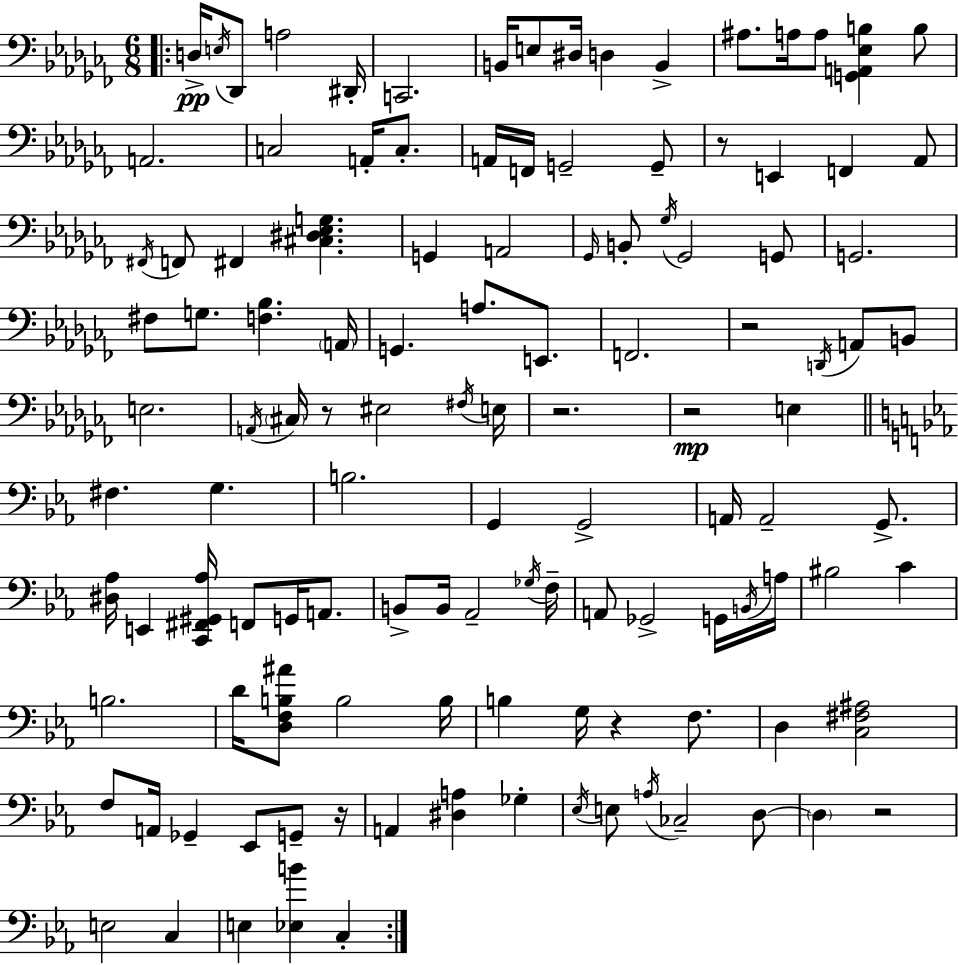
X:1
T:
M:6/8
L:1/8
K:Abm clef=bass
|: !pp!!accent!=D,/2 {/=E,/2} _D,, =A,4 .^D,,/2 | =C,,6 | =B,,/2 =E, ^D,/2 =D,2 !accent!=B,,2 | ^A,3/2 =A,/2 =A, [=G,,=A,,E,=B,]2 =B, |
=A,,6 | =C,4 .=A,,/2 .=C,3/2 | =A,,/2 =F,,/2 !tenuto!=G,,4 !tenuto!=G,, | z =E,,2 =F,,2 A,, |
{/^F,,/2} =F,, ^F,,2 [^C,^D,E,=G,]3 | =G,,2 =A,,4 | {G,,/2} .=B,, {/G,/2} G,,4 =G,, | =G,,6 |
^F, =G,3/2 [=F,B,]3 =A,,/2 | =G,,3 =A,3/2 =E,,3/2 | =F,,6 | z4 {/=D,,/2} =A,, =B,, |
=E,6 | {/=A,,/2} ^C,/2 z ^E,4 {/^F,/2} =E,/2 | z6 | !mp!z4 =E,2 ||
K:Eb clef=bass
^F,3 G,3 | =B,6 | G,,2 !accent!G,,4 | =A,,/2 !tenuto!=A,,4 !accent!G,,3/2 |
[^D,A,]/2 =E,,2 [C,,^F,,^G,,A,]/2 =F,, =G,,/2 =A,,3/2 | !accent!=B,, =B,,/2 !tenuto!A,,4 {/_G,/2} !tenuto!F,/2 | =A,, !accent!_G,,4 =G,,/2 {/=B,,/2} =A,/2 | ^B,4 C2 |
=B,6 | D/2 [D,F,=B,^A] =B,4 =B,/2 | =B,2 G,/2 z2 F,3/2 | D,2 [C,^F,^A,]4 |
F, =A,,/2 !tenuto!_G,,2 E,, !tenuto!=G,, z/2 | =A,,2 [^D,=A,]2 ._G,2 | {/E,/2} =E, {/=A,/2} !tenuto!_C,4 D,- | D,2 z4 |
=E,4 C,2 | =E,2 [_E,=B]2 .C,2 :|